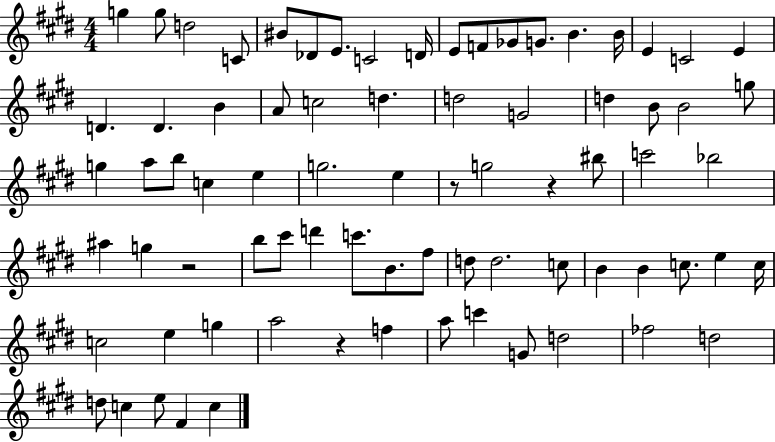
G5/q G5/e D5/h C4/e B#4/e Db4/e E4/e. C4/h D4/s E4/e F4/e Gb4/e G4/e. B4/q. B4/s E4/q C4/h E4/q D4/q. D4/q. B4/q A4/e C5/h D5/q. D5/h G4/h D5/q B4/e B4/h G5/e G5/q A5/e B5/e C5/q E5/q G5/h. E5/q R/e G5/h R/q B#5/e C6/h Bb5/h A#5/q G5/q R/h B5/e C#6/e D6/q C6/e. B4/e. F#5/e D5/e D5/h. C5/e B4/q B4/q C5/e. E5/q C5/s C5/h E5/q G5/q A5/h R/q F5/q A5/e C6/q G4/e D5/h Fb5/h D5/h D5/e C5/q E5/e F#4/q C5/q